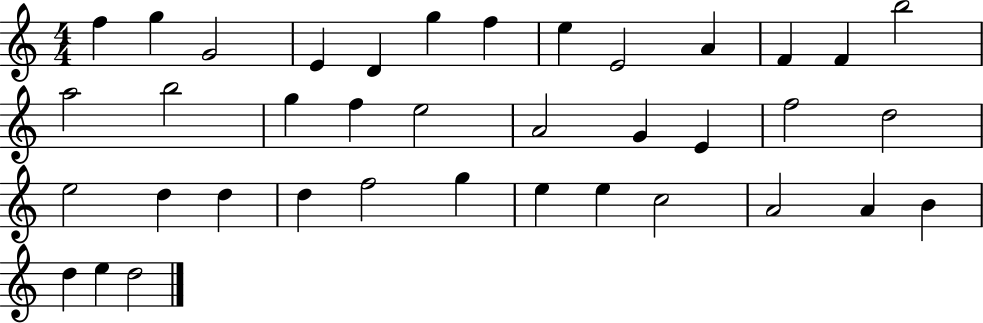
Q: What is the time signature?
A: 4/4